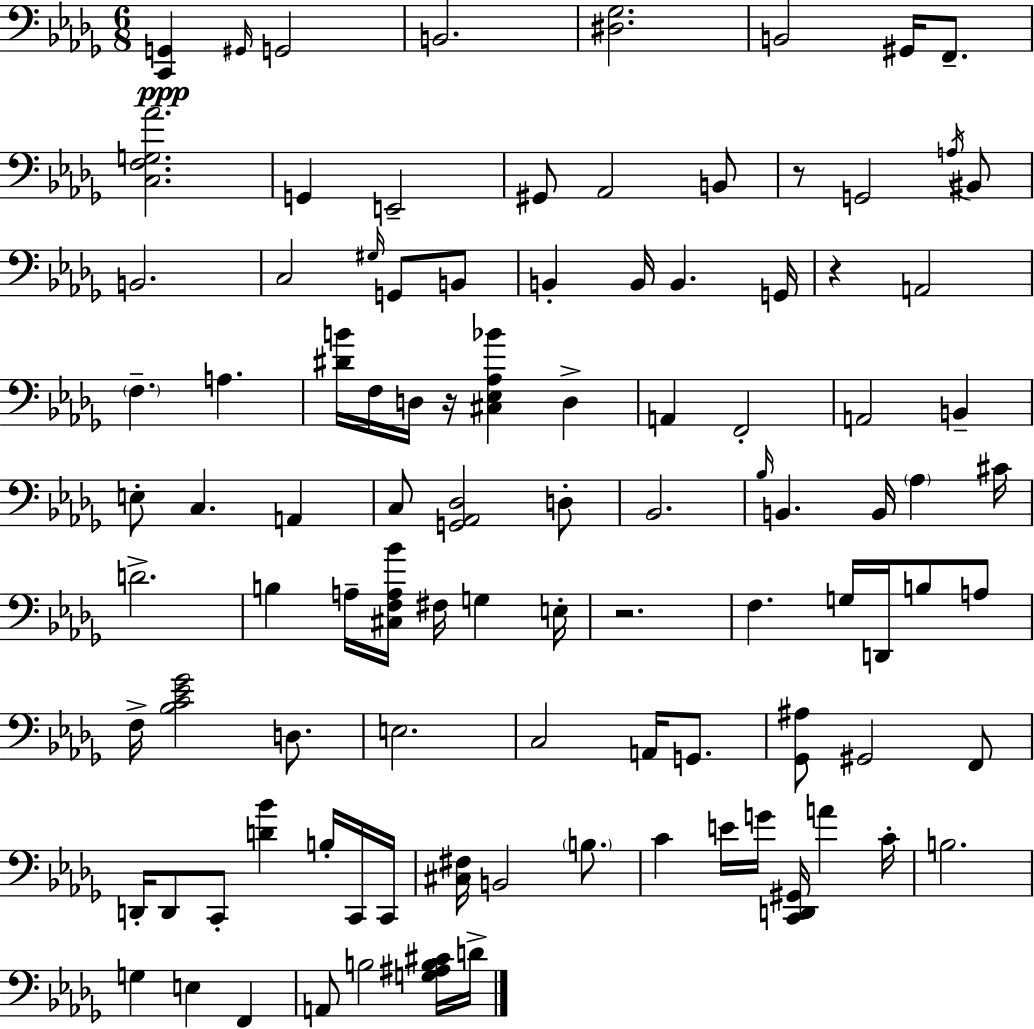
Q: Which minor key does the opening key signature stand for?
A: Bb minor